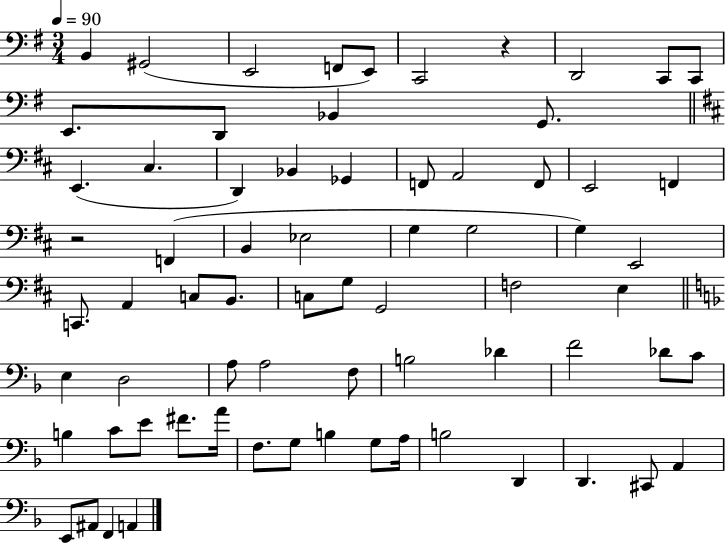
{
  \clef bass
  \numericTimeSignature
  \time 3/4
  \key g \major
  \tempo 4 = 90
  b,4 gis,2( | e,2 f,8 e,8) | c,2 r4 | d,2 c,8 c,8 | \break e,8. d,8 bes,4 g,8. | \bar "||" \break \key d \major e,4.( cis4. | d,4) bes,4 ges,4 | f,8 a,2 f,8 | e,2 f,4 | \break r2 f,4( | b,4 ees2 | g4 g2 | g4) e,2 | \break c,8. a,4 c8 b,8. | c8 g8 g,2 | f2 e4 | \bar "||" \break \key f \major e4 d2 | a8 a2 f8 | b2 des'4 | f'2 des'8 c'8 | \break b4 c'8 e'8 fis'8. a'16 | f8. g8 b4 g8 a16 | b2 d,4 | d,4. cis,8 a,4 | \break e,8 ais,8 f,4 a,4 | \bar "|."
}